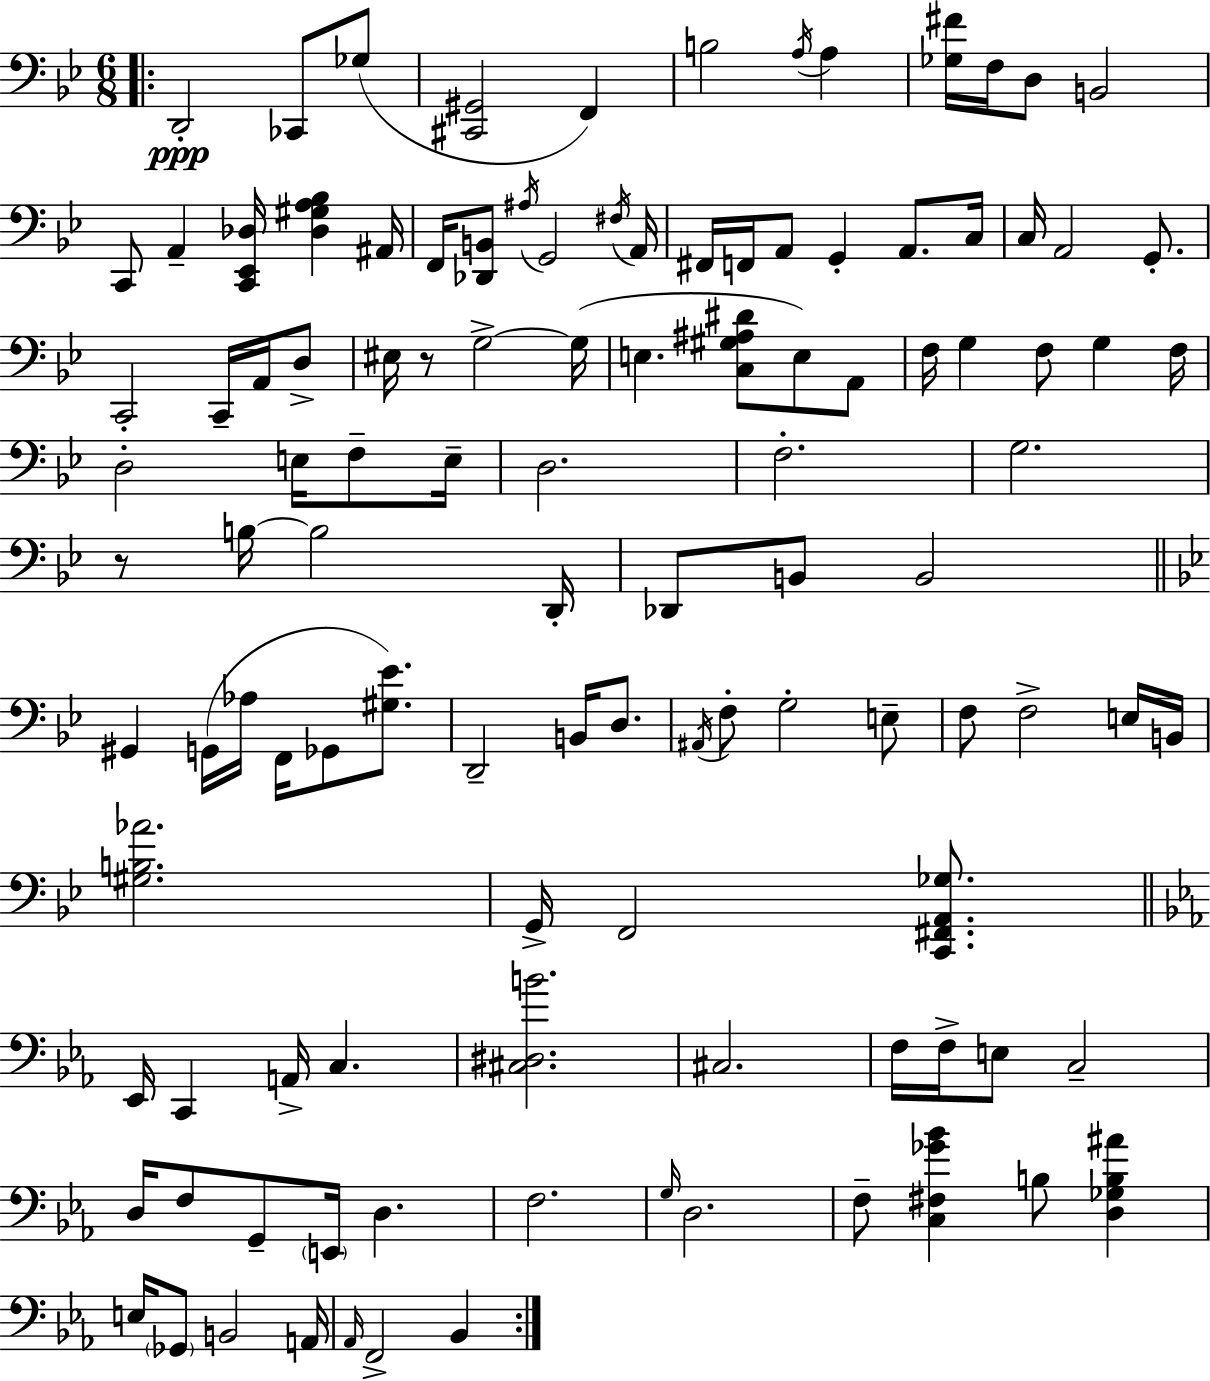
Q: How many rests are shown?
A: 2